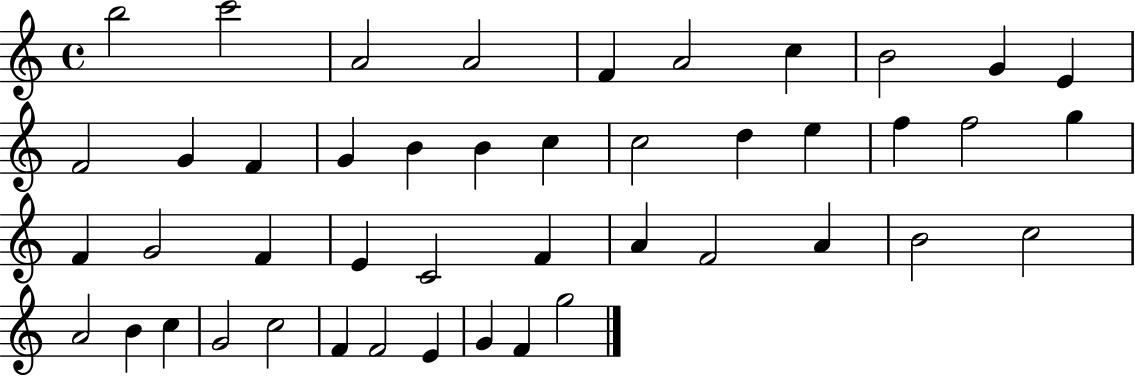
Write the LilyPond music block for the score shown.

{
  \clef treble
  \time 4/4
  \defaultTimeSignature
  \key c \major
  b''2 c'''2 | a'2 a'2 | f'4 a'2 c''4 | b'2 g'4 e'4 | \break f'2 g'4 f'4 | g'4 b'4 b'4 c''4 | c''2 d''4 e''4 | f''4 f''2 g''4 | \break f'4 g'2 f'4 | e'4 c'2 f'4 | a'4 f'2 a'4 | b'2 c''2 | \break a'2 b'4 c''4 | g'2 c''2 | f'4 f'2 e'4 | g'4 f'4 g''2 | \break \bar "|."
}